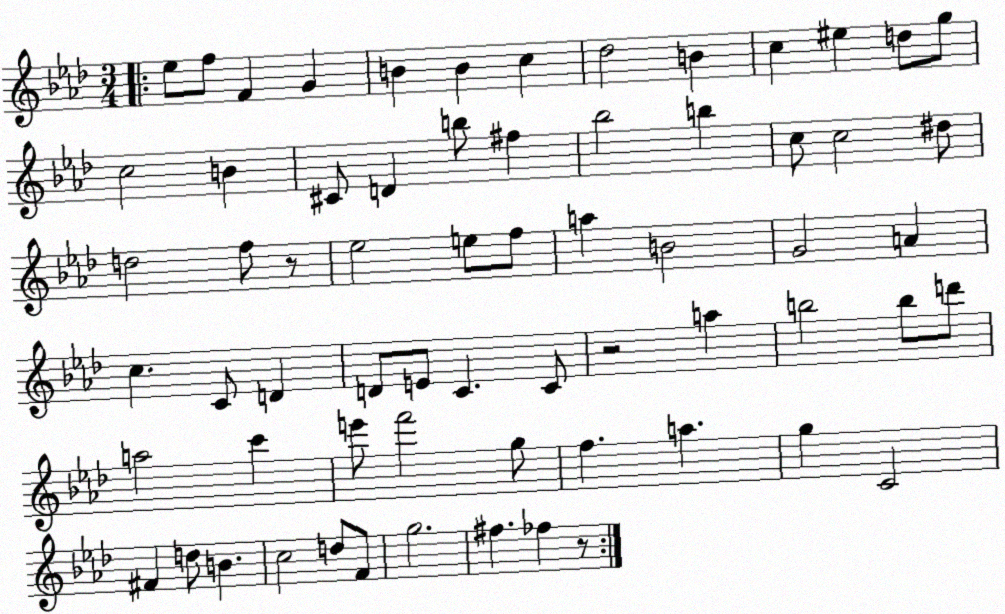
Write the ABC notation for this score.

X:1
T:
M:3/4
L:1/8
K:Ab
|: e f F2 G2 | =B2 =B2 c2 | d4 =B2 | c2 ^e2 =d g |
c4 =B2 | ^C =D2 =b ^f2 | b4 =b2 | c c4 ^d |
=d4 f z | e4 =e f | =a2 =B4 | G4 =A2 |
c3 C =D2 | =D =E C3 C | z4 =a2 | =b4 =b =d' |
=a4 c'2 | =e' f'4 g | f3 =a3 | g2 C4 |
^F2 =d =B3 | c4 =d F | g6 | ^f3 _f2 z :|